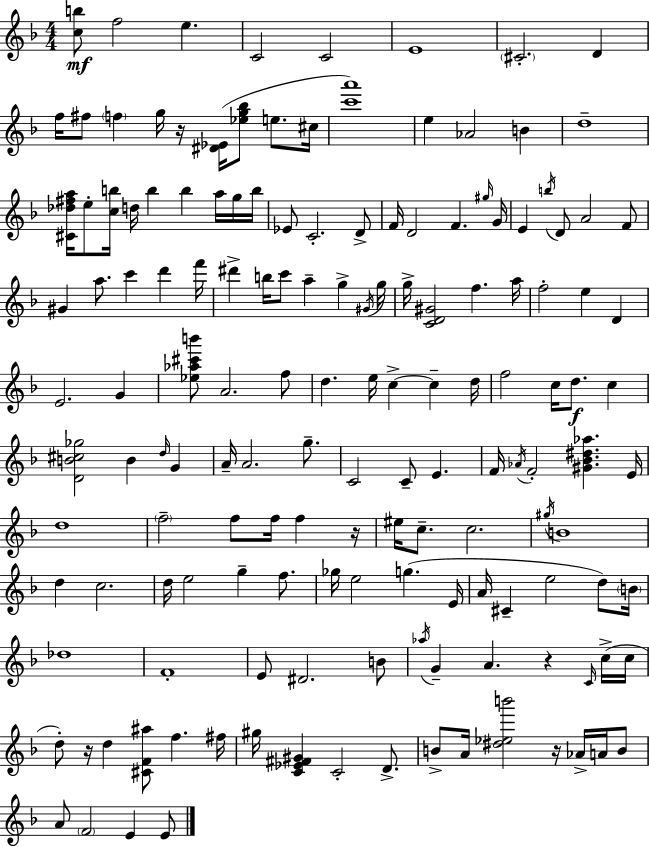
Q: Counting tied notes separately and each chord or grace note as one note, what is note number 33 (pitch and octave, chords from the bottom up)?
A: D4